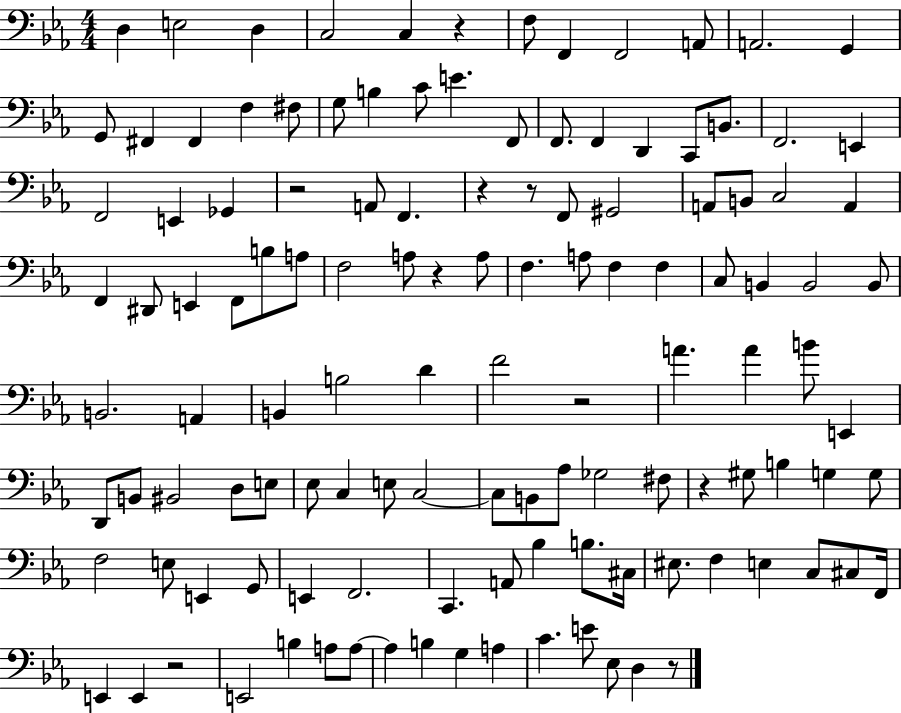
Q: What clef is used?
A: bass